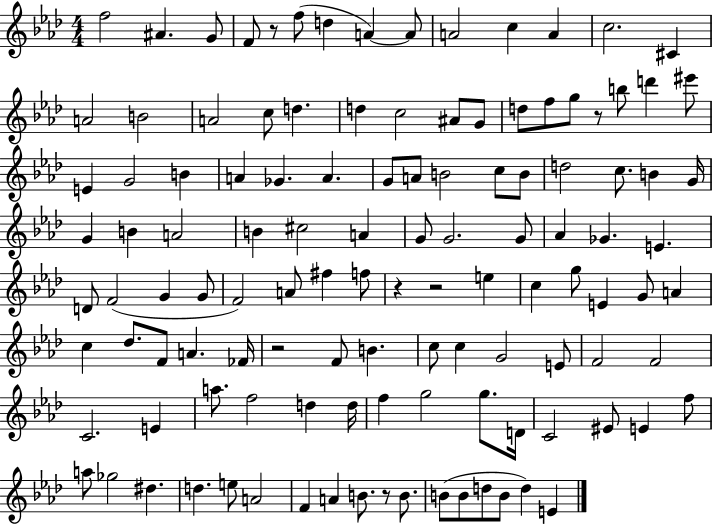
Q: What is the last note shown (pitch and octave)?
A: E4